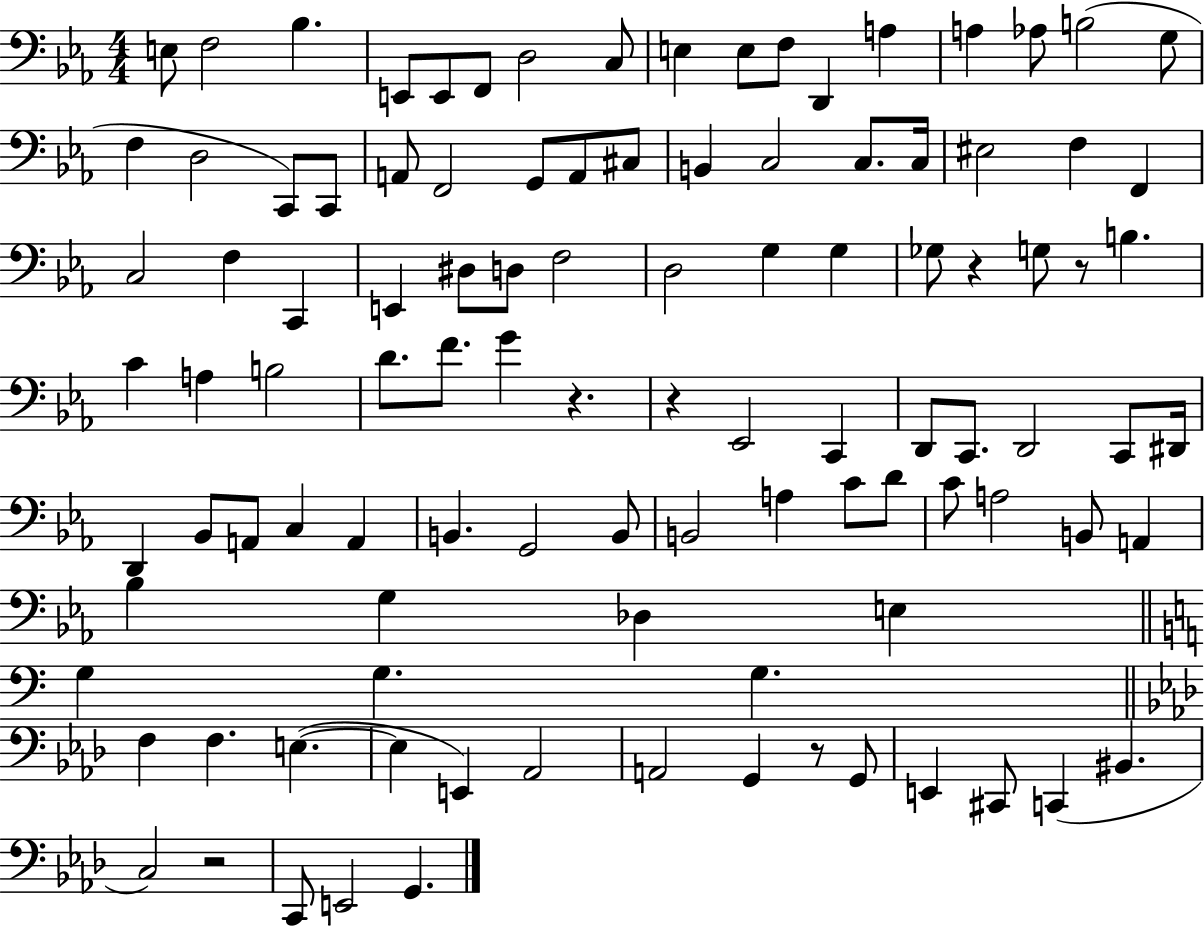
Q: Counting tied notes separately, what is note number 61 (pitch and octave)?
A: Bb2